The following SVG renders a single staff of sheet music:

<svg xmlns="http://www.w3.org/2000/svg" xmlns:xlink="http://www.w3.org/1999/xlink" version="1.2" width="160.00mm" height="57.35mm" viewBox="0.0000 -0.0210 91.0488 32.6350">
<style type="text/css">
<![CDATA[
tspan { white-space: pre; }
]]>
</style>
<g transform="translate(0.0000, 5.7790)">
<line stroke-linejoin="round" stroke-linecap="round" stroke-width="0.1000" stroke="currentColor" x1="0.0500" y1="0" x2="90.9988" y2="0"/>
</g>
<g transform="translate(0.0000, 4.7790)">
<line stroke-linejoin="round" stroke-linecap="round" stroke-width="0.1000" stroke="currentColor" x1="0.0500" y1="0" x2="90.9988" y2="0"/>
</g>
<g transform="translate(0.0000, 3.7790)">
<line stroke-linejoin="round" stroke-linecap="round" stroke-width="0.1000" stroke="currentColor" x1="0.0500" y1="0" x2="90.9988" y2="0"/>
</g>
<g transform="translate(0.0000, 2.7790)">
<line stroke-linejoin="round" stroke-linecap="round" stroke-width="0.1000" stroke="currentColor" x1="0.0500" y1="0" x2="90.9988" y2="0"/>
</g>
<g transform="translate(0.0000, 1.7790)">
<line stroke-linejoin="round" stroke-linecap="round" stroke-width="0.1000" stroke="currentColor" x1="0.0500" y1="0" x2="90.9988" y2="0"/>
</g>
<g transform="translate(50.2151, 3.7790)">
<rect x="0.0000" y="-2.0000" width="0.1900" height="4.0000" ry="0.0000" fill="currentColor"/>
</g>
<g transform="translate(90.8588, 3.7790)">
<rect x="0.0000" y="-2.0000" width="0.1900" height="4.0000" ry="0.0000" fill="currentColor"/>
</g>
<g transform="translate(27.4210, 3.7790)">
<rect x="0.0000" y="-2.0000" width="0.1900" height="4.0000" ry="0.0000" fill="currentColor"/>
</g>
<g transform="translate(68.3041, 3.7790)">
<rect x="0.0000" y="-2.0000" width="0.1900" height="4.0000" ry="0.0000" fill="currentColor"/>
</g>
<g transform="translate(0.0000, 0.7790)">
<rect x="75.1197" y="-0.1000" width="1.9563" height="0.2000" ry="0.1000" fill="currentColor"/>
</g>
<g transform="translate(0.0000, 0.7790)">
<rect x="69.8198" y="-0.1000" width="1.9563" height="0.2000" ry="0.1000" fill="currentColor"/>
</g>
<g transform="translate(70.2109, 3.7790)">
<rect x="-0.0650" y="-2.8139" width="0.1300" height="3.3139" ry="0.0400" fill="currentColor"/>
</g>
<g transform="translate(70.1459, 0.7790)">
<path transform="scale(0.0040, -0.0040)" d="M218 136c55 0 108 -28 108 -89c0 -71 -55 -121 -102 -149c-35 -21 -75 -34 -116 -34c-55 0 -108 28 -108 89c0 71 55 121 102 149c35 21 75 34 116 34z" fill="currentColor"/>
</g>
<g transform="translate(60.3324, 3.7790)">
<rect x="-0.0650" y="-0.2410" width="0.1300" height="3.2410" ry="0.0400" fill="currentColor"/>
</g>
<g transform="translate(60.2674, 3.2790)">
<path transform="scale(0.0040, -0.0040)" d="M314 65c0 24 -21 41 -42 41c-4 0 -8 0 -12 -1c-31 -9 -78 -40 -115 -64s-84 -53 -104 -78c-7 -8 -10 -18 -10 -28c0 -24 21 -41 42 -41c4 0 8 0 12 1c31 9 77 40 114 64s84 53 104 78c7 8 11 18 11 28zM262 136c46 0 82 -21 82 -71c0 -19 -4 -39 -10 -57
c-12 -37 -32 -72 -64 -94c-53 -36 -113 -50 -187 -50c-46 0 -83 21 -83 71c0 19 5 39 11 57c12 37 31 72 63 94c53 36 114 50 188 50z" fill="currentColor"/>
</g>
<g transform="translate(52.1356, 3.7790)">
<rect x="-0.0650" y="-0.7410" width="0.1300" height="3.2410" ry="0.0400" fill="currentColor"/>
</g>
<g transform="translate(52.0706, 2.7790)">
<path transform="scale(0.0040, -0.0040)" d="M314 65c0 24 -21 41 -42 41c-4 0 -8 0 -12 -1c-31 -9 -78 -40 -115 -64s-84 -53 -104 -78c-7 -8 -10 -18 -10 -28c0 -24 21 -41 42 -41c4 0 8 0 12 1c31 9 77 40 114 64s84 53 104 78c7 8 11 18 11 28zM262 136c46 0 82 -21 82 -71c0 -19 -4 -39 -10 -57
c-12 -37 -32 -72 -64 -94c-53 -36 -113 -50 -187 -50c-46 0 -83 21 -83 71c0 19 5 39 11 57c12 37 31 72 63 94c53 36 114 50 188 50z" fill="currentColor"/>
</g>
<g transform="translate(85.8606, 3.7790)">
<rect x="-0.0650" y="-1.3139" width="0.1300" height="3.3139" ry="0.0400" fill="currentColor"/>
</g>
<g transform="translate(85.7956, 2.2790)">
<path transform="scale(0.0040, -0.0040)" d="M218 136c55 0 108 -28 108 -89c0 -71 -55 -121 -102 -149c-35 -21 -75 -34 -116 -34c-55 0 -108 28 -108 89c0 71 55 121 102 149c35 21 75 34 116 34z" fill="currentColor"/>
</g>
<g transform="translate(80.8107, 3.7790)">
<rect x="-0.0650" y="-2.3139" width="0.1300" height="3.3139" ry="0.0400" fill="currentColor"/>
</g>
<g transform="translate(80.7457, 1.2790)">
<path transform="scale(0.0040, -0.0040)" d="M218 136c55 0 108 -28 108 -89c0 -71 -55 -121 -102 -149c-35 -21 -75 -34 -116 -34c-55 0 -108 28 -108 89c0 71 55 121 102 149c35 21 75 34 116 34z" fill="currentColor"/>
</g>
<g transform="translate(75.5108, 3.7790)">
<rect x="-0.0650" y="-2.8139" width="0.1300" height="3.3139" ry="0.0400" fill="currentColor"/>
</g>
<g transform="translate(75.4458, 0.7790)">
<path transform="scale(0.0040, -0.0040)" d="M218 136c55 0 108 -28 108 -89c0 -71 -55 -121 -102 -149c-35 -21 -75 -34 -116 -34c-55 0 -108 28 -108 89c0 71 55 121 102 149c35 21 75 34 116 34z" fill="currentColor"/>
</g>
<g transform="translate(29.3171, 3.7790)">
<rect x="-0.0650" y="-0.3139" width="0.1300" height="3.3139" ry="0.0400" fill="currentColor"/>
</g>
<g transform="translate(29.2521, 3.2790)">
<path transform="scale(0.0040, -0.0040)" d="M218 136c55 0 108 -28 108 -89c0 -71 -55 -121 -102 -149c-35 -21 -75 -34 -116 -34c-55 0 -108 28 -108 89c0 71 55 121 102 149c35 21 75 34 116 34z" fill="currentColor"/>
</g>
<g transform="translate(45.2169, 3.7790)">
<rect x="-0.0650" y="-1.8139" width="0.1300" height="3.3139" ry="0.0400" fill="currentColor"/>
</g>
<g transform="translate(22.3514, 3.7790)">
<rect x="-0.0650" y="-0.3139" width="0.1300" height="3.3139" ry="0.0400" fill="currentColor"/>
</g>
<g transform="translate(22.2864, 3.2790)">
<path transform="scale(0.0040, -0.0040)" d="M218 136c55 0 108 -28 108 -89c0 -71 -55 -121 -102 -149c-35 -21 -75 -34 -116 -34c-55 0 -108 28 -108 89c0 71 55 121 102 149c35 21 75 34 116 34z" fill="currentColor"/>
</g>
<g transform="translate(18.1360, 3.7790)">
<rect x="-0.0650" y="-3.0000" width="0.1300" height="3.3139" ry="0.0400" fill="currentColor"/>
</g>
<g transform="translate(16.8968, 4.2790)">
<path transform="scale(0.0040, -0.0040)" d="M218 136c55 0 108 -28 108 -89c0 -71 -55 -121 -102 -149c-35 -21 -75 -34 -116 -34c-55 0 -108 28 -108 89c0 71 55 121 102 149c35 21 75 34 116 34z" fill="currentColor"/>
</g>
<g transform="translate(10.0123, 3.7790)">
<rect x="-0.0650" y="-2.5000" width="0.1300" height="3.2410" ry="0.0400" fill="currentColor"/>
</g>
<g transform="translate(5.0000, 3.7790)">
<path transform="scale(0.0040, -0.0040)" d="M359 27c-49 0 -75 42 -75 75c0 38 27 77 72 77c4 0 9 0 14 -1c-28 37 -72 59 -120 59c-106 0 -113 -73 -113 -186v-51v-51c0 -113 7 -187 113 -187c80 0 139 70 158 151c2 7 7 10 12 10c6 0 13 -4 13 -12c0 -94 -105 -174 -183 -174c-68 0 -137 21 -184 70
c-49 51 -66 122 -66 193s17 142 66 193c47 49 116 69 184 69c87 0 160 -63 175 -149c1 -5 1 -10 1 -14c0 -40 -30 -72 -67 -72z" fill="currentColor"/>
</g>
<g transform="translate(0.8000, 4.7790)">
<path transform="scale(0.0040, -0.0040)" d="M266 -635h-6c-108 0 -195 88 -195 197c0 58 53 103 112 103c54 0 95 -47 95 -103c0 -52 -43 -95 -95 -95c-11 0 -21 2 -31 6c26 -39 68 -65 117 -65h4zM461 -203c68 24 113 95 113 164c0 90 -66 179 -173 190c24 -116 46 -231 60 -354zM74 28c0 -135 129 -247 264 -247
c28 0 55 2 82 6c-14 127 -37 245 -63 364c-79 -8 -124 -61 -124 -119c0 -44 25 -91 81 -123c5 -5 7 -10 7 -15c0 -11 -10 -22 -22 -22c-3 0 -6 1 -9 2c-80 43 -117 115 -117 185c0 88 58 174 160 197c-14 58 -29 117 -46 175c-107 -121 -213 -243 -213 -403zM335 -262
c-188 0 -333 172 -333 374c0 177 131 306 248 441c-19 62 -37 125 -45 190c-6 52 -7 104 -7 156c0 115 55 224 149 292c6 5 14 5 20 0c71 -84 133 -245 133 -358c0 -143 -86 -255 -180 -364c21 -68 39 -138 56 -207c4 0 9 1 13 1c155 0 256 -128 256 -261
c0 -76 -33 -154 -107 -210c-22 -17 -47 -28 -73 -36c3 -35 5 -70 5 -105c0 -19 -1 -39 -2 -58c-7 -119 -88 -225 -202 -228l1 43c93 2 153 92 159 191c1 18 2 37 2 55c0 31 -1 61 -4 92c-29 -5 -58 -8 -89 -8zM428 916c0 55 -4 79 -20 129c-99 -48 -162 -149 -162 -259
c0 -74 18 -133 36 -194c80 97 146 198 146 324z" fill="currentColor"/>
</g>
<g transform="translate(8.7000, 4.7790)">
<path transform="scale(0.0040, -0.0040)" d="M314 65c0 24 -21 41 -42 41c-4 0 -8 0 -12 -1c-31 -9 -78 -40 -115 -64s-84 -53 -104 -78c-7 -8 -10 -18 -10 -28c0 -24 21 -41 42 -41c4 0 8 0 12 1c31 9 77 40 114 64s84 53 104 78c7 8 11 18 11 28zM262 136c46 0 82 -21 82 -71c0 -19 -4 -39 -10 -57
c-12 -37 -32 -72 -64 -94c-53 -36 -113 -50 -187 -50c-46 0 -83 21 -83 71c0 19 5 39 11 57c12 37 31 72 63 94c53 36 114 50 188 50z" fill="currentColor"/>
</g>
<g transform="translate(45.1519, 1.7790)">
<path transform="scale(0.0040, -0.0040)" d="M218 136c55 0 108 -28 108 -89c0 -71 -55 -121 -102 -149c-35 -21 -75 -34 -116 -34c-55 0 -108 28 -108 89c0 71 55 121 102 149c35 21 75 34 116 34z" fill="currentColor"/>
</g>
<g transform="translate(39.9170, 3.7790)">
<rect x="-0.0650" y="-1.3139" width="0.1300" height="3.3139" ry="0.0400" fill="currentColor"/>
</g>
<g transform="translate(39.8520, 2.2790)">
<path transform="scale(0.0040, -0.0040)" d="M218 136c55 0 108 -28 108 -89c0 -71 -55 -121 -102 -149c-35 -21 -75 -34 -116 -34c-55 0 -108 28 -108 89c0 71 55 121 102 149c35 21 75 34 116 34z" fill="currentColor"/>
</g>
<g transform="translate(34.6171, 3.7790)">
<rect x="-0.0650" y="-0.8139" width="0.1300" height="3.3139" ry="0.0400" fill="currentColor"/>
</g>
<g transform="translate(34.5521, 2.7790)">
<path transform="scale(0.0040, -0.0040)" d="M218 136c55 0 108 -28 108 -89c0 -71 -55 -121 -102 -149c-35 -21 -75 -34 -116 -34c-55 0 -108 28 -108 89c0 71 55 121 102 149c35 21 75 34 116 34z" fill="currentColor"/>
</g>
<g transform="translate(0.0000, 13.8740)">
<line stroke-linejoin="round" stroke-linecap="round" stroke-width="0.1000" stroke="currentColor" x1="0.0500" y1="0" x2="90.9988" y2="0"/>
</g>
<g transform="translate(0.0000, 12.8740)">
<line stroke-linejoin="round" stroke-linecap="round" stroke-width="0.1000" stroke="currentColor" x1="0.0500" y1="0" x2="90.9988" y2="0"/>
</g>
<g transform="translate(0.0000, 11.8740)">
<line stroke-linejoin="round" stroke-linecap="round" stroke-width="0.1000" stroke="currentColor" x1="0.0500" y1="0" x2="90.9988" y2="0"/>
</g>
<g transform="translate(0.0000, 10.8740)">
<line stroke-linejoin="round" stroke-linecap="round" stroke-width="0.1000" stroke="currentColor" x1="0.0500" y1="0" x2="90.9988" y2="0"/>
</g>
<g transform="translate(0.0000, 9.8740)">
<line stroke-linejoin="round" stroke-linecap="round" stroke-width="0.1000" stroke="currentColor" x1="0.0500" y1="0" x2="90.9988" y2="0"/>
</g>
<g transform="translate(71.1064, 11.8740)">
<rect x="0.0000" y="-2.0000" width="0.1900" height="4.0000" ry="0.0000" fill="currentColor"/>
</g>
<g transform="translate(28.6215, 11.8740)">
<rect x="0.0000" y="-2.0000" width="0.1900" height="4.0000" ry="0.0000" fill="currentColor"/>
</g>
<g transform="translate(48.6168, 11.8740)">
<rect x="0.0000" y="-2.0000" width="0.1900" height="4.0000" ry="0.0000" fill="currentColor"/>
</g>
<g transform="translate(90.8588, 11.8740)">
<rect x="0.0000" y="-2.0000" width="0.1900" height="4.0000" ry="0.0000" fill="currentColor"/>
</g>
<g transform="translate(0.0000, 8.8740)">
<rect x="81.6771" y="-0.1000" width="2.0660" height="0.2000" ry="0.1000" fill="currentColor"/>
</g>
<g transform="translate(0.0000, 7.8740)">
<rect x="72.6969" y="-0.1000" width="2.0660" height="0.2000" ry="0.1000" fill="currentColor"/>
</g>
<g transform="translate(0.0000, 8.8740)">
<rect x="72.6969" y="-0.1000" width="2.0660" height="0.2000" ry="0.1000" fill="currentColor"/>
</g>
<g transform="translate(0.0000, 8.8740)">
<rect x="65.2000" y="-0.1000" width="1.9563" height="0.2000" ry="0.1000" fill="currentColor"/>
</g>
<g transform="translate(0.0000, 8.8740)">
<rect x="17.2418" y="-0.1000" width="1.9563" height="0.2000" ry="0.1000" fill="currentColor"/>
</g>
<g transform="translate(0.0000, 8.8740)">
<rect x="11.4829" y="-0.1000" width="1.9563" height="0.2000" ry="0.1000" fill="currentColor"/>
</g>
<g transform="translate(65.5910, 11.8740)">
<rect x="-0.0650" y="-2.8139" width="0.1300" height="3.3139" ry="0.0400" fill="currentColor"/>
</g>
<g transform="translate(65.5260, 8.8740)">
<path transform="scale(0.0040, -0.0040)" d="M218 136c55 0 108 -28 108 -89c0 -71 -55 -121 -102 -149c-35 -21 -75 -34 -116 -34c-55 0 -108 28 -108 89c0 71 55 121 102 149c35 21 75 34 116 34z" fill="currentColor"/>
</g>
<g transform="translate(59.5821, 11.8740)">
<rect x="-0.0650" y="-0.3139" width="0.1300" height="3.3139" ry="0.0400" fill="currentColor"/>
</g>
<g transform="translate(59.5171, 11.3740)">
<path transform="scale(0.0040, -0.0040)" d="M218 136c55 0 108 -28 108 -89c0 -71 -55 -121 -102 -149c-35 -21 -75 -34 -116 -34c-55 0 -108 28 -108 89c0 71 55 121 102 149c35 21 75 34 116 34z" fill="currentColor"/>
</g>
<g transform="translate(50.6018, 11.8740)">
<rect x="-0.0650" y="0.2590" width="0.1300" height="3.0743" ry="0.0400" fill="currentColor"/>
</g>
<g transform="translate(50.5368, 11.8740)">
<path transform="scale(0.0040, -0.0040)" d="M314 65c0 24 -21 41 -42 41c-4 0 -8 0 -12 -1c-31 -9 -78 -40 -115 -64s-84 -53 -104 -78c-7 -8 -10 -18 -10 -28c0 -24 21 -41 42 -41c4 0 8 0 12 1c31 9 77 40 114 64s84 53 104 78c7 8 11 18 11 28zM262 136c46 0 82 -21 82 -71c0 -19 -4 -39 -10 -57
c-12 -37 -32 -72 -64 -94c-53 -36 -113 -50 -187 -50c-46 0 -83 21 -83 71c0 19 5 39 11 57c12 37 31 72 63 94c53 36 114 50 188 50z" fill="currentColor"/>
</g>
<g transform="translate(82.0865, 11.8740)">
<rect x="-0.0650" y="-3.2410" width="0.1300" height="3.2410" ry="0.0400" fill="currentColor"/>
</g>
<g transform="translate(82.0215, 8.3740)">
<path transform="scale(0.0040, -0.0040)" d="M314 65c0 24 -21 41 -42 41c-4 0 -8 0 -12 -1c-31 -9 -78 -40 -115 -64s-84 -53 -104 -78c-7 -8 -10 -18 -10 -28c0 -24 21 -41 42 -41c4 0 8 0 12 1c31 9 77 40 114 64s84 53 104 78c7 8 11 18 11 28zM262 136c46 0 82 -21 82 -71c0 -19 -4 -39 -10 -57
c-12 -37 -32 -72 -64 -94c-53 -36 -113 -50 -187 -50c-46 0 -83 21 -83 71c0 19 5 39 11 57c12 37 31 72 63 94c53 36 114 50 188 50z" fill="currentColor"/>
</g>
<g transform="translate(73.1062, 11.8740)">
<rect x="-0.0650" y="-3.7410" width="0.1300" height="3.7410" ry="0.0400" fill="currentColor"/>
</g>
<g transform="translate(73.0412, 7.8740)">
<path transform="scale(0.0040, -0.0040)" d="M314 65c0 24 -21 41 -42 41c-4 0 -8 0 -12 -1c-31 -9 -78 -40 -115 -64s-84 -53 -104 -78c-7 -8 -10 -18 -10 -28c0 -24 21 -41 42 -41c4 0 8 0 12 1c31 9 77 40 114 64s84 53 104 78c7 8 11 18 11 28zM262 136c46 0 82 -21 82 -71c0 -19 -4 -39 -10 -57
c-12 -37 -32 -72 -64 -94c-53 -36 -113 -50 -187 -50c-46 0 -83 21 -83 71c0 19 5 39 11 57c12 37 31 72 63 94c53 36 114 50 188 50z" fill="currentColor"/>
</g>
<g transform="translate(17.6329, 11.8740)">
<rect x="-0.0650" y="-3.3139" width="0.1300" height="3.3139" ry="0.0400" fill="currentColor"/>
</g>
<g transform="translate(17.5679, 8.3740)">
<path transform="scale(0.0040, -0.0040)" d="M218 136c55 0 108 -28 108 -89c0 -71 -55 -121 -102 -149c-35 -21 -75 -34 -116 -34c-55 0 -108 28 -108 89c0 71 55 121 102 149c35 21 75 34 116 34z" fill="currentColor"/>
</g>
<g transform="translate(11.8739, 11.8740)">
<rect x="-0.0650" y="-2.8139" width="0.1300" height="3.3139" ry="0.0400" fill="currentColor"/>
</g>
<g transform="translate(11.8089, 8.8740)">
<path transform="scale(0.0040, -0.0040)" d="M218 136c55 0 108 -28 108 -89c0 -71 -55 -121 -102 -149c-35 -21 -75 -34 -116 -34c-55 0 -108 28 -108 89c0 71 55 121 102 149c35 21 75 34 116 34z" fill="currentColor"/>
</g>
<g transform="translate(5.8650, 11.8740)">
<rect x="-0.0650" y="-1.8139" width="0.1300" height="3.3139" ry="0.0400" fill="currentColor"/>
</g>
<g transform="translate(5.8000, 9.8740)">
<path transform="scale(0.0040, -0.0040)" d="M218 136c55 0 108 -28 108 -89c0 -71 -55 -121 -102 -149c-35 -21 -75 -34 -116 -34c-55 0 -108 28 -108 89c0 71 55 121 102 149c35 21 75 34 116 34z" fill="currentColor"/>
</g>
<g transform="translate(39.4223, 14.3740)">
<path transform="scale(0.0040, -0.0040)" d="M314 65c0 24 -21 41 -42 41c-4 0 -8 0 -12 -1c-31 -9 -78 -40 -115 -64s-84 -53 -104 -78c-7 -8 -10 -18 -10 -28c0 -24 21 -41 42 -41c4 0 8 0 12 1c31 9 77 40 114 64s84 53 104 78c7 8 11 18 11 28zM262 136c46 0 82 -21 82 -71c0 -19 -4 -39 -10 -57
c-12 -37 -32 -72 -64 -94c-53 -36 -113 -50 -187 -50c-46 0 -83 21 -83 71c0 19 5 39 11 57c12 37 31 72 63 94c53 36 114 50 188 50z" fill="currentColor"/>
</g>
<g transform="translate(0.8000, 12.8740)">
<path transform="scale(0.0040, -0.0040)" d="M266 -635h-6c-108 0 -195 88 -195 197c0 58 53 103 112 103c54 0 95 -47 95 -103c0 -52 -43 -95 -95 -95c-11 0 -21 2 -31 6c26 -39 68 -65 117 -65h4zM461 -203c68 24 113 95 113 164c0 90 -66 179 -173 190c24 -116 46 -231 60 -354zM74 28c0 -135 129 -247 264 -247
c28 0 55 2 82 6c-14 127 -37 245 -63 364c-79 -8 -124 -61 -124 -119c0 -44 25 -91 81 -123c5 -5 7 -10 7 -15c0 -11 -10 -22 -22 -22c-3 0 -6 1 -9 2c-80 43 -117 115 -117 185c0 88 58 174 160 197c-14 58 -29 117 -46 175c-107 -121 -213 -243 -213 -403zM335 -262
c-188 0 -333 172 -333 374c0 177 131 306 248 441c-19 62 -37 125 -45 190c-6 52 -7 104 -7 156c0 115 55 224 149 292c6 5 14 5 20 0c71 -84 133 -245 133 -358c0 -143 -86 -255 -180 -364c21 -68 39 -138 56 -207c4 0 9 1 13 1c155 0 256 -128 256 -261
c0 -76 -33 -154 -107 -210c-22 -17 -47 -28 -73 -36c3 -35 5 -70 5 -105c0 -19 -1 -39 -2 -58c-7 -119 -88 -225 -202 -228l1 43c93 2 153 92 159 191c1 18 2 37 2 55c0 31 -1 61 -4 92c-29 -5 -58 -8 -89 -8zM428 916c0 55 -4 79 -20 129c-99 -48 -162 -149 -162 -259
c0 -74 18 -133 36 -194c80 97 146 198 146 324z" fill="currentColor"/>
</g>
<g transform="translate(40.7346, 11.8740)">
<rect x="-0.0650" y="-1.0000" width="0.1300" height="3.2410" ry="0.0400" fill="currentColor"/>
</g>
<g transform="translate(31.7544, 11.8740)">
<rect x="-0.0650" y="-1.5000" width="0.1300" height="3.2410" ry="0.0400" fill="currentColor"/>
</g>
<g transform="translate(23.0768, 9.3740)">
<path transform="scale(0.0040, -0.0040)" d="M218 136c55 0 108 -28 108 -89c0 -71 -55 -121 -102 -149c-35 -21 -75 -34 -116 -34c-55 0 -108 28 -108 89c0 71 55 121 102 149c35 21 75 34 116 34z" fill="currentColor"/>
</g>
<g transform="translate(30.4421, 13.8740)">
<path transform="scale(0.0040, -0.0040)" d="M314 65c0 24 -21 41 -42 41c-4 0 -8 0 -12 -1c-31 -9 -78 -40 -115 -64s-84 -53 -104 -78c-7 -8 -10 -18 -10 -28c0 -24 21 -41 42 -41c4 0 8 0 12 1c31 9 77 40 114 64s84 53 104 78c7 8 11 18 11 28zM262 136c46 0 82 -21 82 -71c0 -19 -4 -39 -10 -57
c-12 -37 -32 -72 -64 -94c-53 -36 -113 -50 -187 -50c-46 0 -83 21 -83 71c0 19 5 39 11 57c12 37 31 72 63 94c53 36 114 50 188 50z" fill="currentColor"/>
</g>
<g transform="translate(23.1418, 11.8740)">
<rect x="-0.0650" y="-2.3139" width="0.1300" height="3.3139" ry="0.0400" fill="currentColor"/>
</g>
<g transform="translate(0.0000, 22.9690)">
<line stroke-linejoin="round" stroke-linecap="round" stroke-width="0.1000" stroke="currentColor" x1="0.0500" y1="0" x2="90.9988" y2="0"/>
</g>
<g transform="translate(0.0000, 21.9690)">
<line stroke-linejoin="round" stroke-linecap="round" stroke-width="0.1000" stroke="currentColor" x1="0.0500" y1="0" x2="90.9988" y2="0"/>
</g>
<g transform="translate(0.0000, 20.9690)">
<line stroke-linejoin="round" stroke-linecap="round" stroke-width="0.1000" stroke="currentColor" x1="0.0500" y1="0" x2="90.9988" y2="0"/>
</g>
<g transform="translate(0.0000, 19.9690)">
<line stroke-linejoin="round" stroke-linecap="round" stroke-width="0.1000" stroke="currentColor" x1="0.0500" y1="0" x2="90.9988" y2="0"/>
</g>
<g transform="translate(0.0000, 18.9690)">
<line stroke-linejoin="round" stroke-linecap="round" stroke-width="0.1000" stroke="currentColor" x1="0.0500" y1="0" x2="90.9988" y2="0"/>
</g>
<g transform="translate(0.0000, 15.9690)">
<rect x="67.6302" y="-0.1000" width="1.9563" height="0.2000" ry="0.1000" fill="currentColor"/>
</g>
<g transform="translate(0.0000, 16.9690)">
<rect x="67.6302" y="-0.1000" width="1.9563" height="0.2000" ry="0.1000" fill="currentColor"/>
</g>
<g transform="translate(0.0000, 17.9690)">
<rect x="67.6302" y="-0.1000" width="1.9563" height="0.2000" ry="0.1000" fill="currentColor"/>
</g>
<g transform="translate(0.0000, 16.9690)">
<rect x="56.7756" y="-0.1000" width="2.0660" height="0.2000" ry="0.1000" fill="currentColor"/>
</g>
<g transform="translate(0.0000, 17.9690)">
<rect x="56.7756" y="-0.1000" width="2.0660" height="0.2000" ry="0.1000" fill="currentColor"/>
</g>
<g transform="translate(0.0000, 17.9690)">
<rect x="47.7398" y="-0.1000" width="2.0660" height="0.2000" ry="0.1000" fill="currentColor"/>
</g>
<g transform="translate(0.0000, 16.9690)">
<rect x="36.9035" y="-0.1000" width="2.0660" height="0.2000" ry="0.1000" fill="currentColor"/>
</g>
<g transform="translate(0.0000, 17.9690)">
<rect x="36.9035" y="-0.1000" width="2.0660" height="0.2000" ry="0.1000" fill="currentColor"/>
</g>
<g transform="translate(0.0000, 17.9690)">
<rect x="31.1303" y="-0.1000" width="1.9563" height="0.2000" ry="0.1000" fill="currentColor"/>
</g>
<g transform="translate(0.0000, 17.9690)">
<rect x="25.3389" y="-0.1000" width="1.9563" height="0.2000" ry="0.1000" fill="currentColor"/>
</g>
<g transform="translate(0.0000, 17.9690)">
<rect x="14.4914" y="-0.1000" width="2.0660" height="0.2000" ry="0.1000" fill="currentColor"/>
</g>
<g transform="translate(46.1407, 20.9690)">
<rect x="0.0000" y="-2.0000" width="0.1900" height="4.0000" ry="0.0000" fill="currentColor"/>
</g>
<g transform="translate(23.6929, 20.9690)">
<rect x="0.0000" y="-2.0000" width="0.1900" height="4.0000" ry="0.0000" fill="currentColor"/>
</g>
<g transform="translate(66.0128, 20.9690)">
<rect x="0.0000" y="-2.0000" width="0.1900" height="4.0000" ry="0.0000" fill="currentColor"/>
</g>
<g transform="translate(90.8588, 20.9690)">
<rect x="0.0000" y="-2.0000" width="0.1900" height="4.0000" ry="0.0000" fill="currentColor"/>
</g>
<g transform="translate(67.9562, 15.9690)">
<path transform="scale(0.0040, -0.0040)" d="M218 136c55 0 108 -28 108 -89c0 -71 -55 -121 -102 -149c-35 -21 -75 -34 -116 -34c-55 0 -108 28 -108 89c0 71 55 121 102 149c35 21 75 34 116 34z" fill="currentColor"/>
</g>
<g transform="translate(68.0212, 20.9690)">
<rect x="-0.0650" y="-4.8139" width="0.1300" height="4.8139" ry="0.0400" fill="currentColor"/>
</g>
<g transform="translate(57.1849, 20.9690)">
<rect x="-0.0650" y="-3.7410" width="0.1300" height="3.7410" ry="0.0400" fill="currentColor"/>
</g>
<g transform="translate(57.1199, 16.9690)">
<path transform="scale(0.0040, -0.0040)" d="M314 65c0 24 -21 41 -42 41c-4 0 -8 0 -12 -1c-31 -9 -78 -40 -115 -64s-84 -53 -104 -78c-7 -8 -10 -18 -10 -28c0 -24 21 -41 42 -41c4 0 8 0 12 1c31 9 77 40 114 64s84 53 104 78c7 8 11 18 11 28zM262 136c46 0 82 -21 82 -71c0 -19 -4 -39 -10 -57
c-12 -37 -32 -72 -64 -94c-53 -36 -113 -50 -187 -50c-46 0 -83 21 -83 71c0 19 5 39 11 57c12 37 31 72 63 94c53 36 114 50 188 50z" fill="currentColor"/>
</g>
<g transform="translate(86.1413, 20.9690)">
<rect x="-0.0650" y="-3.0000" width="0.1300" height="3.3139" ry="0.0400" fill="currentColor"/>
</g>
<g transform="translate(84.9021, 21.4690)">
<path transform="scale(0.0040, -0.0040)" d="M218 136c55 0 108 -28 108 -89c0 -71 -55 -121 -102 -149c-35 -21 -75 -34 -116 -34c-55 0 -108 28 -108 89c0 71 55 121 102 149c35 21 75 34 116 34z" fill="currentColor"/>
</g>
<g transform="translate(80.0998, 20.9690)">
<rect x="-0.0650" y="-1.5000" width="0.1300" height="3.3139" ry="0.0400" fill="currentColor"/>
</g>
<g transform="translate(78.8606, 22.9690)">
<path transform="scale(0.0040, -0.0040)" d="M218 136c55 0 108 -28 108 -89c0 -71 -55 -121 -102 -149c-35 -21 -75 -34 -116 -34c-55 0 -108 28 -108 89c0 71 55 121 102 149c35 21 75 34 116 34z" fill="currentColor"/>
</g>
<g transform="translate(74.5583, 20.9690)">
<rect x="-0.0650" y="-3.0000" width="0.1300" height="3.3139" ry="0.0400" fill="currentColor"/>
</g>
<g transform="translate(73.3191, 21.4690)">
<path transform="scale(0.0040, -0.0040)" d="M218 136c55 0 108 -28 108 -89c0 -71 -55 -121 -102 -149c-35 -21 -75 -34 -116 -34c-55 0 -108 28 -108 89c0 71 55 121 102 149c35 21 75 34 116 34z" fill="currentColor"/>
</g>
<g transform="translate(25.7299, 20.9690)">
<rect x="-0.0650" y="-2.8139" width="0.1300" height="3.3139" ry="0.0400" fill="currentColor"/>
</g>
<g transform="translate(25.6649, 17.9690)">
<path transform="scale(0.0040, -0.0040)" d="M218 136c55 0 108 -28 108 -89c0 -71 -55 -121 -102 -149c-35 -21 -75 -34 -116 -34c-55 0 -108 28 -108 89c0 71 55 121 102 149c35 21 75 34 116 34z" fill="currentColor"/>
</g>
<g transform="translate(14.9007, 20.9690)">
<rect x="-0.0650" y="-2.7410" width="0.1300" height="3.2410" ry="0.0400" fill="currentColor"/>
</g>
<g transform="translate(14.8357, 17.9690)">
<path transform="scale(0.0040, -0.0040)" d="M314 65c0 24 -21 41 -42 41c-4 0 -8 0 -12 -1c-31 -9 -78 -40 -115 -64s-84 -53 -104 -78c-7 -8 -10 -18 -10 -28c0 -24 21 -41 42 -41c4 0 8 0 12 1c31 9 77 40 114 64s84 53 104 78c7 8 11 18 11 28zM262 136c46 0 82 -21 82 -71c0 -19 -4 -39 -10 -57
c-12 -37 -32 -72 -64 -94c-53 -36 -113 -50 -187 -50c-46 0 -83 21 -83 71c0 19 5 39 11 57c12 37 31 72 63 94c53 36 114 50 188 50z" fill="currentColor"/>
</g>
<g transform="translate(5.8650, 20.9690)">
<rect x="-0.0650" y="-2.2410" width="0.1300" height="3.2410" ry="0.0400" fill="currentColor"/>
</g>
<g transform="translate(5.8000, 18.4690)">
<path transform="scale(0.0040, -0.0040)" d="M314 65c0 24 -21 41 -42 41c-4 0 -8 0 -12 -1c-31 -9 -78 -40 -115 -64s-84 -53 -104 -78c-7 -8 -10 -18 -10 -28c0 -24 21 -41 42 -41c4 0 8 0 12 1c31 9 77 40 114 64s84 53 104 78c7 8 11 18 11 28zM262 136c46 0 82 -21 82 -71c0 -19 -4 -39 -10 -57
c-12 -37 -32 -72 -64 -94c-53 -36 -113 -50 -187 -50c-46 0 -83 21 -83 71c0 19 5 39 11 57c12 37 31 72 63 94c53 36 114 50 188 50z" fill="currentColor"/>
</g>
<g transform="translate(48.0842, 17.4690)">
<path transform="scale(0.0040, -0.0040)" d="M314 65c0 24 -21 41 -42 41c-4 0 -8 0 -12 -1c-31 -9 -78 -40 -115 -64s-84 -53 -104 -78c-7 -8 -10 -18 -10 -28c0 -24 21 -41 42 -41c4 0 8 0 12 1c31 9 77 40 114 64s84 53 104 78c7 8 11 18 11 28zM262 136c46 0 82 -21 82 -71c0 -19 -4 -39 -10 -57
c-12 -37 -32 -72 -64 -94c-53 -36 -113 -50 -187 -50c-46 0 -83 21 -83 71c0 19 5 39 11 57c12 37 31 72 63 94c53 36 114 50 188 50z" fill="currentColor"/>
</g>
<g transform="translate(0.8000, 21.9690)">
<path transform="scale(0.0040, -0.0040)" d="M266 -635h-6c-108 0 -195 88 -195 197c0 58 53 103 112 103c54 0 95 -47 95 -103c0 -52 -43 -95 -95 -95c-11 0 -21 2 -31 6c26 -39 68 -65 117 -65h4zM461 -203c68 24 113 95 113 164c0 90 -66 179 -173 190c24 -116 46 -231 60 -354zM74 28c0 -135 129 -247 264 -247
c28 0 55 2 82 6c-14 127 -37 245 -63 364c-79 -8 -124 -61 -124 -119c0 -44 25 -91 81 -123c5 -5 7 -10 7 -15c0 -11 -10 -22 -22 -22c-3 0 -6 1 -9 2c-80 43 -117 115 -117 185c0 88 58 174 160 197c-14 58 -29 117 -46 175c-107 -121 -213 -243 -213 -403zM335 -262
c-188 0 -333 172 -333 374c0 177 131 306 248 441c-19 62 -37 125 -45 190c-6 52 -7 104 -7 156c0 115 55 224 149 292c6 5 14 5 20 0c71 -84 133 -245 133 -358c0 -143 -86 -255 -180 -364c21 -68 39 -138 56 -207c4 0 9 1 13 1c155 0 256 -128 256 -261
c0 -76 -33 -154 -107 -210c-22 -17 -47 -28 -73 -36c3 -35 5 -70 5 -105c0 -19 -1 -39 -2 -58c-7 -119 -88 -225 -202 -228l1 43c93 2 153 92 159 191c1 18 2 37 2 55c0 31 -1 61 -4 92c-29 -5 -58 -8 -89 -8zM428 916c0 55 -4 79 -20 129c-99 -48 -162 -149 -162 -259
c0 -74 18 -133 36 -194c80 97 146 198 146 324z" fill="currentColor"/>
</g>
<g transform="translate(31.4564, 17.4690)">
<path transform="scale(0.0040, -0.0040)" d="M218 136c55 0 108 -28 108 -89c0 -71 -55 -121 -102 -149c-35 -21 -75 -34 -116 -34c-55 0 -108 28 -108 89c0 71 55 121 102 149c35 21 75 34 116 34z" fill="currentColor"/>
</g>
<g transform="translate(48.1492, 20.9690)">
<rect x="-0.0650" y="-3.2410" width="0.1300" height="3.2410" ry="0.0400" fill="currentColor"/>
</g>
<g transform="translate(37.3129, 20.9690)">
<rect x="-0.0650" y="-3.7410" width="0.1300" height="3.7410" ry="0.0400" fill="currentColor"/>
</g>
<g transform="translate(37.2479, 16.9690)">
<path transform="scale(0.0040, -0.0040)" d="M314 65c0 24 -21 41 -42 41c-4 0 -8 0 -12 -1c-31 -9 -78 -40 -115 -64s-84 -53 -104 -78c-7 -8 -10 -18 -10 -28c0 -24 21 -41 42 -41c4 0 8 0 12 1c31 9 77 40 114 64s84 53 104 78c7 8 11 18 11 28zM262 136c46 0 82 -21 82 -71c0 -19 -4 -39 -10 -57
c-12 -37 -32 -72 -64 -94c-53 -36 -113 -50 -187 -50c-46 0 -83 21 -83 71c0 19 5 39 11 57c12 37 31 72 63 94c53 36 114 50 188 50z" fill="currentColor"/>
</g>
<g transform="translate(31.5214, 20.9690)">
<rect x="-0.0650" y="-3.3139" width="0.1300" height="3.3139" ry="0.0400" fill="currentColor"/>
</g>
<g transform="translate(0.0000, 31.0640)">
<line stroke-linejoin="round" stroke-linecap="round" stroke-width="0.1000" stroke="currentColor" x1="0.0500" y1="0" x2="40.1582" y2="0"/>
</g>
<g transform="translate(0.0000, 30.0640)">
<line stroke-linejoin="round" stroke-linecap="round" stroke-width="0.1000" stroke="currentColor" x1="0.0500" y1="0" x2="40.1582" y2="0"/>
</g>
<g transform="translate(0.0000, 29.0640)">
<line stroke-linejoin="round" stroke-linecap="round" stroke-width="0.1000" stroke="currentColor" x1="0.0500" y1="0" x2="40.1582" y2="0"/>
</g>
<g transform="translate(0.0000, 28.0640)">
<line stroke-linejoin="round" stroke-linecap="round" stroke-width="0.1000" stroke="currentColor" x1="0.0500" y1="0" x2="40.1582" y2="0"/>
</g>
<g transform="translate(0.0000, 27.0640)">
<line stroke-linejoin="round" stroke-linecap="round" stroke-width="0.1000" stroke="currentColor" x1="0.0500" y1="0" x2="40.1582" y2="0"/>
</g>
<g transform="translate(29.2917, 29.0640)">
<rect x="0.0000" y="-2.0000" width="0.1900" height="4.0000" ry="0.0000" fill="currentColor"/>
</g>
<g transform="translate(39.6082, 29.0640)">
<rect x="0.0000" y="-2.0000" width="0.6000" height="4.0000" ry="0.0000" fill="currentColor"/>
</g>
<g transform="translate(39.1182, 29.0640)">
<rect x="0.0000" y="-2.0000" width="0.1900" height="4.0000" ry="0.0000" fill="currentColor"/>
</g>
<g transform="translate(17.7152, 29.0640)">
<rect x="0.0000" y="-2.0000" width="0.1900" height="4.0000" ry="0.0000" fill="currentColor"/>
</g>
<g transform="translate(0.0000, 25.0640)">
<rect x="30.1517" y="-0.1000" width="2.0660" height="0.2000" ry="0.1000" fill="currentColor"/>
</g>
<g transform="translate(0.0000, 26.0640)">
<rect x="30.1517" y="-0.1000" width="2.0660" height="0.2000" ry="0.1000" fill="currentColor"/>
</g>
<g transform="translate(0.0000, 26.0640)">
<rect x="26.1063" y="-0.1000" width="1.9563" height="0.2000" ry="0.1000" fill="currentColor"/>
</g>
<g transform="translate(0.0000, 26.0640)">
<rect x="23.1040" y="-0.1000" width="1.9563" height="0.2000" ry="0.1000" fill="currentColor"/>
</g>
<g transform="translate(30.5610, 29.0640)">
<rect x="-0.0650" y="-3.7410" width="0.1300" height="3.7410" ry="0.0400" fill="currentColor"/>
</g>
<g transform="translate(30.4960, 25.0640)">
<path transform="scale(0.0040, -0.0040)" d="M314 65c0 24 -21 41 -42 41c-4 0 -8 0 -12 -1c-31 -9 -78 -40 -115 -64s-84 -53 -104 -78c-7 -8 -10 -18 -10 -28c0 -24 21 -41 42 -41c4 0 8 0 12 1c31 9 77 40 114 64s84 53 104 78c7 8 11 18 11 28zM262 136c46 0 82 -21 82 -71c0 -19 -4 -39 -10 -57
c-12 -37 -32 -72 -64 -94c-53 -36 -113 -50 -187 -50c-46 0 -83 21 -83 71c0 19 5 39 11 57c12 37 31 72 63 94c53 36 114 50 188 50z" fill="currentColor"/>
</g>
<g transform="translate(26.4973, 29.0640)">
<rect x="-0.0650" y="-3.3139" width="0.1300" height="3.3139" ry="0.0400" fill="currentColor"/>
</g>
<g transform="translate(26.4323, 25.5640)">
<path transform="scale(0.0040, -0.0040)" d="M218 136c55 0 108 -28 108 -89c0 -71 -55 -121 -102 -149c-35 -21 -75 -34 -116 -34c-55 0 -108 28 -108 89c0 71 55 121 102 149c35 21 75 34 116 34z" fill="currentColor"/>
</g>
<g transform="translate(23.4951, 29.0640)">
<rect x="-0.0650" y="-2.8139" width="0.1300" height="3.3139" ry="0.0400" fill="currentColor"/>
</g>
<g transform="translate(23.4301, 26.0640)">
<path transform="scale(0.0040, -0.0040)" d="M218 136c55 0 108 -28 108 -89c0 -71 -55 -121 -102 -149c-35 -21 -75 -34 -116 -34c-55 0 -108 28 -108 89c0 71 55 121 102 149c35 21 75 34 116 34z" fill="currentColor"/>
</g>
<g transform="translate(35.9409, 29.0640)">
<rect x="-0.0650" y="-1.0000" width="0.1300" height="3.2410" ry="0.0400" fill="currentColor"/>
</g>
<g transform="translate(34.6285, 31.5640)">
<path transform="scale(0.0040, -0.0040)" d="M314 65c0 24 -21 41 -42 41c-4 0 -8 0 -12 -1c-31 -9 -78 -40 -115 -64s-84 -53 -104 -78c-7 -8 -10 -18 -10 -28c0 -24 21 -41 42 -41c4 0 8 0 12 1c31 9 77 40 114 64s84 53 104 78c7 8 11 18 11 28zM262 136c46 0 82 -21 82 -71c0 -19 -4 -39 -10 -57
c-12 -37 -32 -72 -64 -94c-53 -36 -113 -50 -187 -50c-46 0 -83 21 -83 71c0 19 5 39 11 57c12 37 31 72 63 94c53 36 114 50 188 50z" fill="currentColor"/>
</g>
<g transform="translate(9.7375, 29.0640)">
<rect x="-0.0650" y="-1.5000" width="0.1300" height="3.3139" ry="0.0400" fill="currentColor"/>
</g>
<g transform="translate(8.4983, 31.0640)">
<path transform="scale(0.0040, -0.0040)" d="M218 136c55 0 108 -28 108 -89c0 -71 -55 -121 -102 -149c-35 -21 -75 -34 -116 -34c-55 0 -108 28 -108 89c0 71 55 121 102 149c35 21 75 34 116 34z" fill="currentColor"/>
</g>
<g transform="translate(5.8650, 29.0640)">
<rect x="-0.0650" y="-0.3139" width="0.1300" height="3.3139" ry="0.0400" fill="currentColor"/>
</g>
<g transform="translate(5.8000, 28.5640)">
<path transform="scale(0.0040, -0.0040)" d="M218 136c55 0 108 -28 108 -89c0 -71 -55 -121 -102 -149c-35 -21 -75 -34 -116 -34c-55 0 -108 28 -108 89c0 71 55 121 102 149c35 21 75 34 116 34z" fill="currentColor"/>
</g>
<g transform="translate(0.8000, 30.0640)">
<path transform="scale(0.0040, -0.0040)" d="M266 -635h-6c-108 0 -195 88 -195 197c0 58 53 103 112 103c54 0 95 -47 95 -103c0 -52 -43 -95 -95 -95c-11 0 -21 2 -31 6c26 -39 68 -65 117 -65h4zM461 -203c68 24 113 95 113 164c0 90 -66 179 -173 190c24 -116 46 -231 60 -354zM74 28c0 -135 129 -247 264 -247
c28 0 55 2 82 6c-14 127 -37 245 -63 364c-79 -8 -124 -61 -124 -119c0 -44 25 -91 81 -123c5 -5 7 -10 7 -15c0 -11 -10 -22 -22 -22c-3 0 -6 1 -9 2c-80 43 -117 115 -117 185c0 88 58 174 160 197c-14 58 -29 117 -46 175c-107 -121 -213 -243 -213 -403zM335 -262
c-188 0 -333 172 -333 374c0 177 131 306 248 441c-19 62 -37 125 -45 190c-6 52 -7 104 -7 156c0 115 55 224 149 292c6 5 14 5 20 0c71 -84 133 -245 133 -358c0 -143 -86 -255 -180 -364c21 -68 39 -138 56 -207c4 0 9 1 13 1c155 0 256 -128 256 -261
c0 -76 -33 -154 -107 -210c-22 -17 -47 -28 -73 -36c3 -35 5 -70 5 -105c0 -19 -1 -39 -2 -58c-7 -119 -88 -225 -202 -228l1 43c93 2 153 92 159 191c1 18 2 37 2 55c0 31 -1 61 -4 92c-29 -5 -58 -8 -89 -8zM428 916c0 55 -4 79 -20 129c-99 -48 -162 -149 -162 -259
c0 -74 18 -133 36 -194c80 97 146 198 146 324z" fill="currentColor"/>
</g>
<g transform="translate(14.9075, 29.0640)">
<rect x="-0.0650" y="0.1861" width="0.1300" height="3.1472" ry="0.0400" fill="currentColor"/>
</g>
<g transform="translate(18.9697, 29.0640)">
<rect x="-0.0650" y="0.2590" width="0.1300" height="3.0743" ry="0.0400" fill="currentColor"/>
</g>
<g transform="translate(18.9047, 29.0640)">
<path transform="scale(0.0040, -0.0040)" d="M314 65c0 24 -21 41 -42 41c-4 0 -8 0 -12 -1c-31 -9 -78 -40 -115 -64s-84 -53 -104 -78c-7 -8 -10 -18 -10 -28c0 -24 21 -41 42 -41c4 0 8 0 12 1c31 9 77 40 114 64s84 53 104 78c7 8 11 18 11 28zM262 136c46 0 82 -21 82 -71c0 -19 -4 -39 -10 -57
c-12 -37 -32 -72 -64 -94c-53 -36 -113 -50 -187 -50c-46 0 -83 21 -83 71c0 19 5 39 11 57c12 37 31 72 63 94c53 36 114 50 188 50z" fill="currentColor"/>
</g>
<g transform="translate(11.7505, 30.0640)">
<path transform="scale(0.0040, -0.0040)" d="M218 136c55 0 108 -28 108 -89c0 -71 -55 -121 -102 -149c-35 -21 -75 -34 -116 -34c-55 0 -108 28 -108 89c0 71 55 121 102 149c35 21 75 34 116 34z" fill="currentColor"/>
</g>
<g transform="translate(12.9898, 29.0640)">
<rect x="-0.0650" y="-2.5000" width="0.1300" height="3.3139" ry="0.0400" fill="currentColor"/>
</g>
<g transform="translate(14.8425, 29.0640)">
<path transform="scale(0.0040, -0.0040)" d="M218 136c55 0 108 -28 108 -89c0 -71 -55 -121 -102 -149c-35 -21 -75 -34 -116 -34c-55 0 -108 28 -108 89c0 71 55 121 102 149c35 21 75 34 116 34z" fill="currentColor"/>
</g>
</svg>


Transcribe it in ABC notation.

X:1
T:
M:C
L:1/8
K:C
G4 A2 c2 | c2 d2 e2 f2 | d4 c4 | a2 a2 g2 e2 |
f2 a2 b2 g2 | E4 D4 | B4 c2 a2 | c'4 b4 |
g4 a4 | a2 b2 c'4 | b4 c'4 | e'2 A2 E2 A2 |
c2 E2 G2 B2 | B4 a2 b2 | c'4 D4 |]